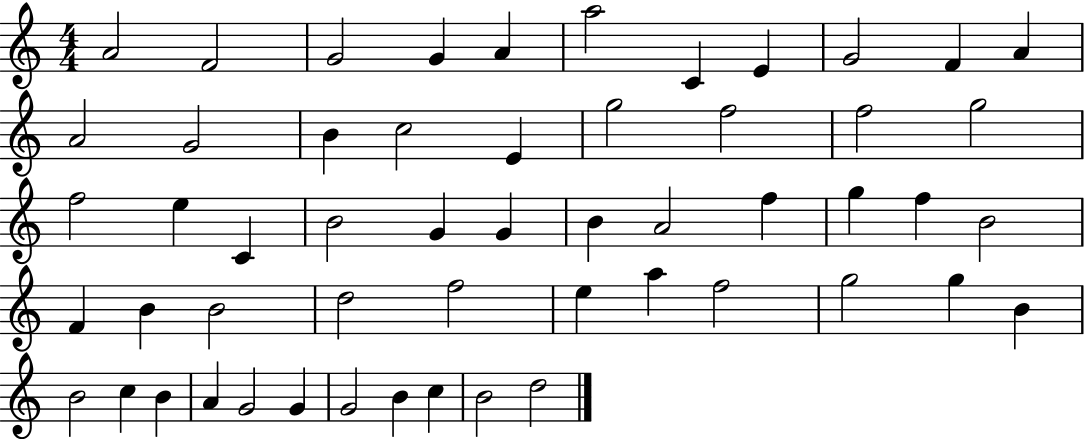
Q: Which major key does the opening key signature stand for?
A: C major